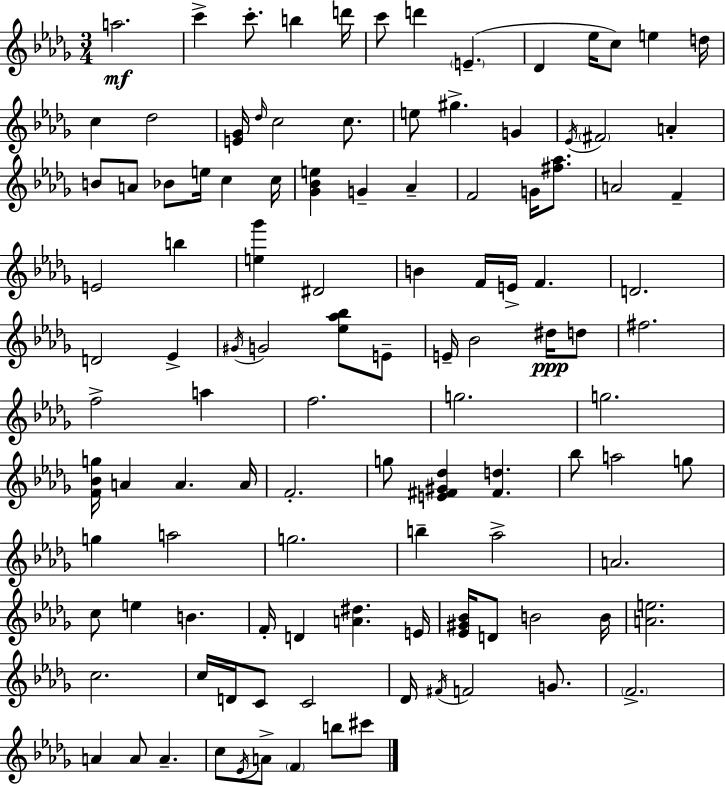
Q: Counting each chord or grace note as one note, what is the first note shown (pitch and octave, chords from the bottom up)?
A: A5